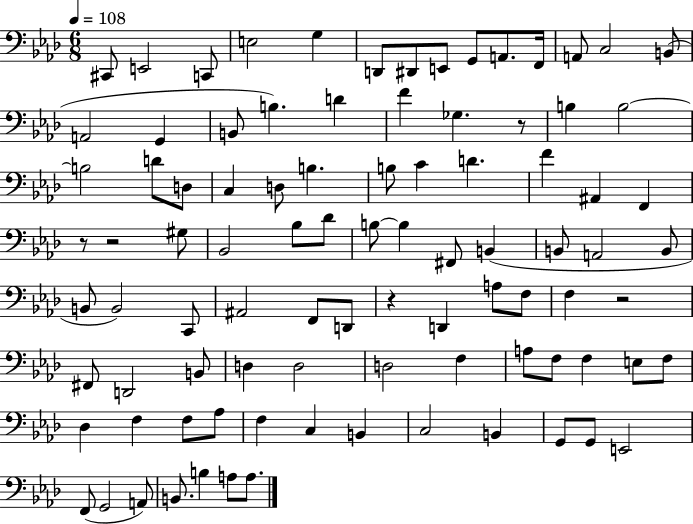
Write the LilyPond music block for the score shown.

{
  \clef bass
  \numericTimeSignature
  \time 6/8
  \key aes \major
  \tempo 4 = 108
  cis,8 e,2 c,8 | e2 g4 | d,8 dis,8 e,8 g,8 a,8. f,16 | a,8 c2 b,8( | \break a,2 g,4 | b,8 b4.) d'4 | f'4 ges4. r8 | b4 b2~ | \break b2 d'8 d8 | c4 d8 b4. | b8 c'4 d'4. | f'4 ais,4 f,4 | \break r8 r2 gis8 | bes,2 bes8 des'8 | b8~ b4 fis,8 b,4( | b,8 a,2 b,8 | \break b,8 b,2) c,8 | ais,2 f,8 d,8 | r4 d,4 a8 f8 | f4 r2 | \break fis,8 d,2 b,8 | d4 d2 | d2 f4 | a8 f8 f4 e8 f8 | \break des4 f4 f8 aes8 | f4 c4 b,4 | c2 b,4 | g,8 g,8 e,2 | \break f,8( g,2 a,8) | b,8. b4 a8 a8. | \bar "|."
}